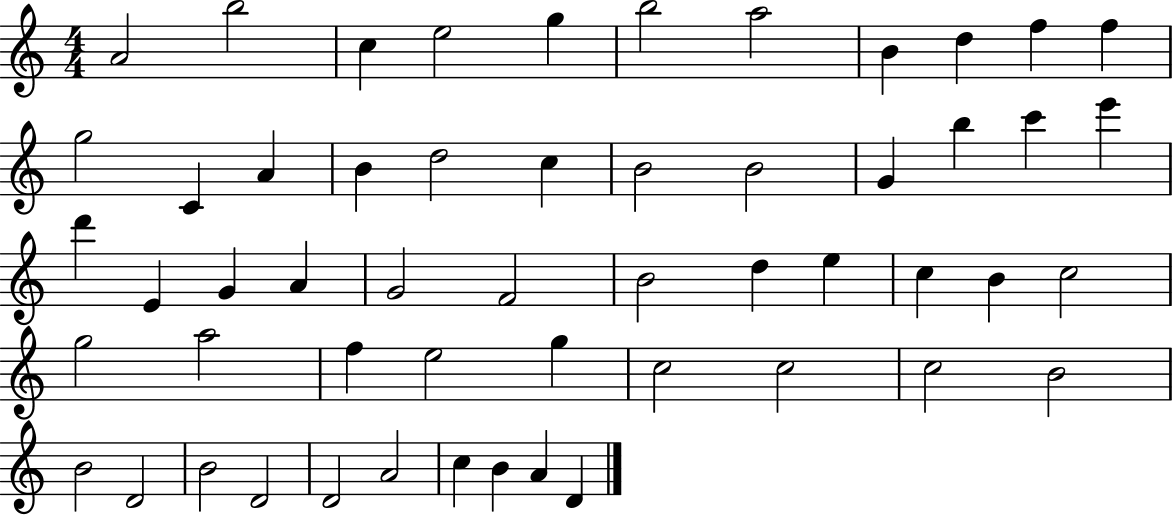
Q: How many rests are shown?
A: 0